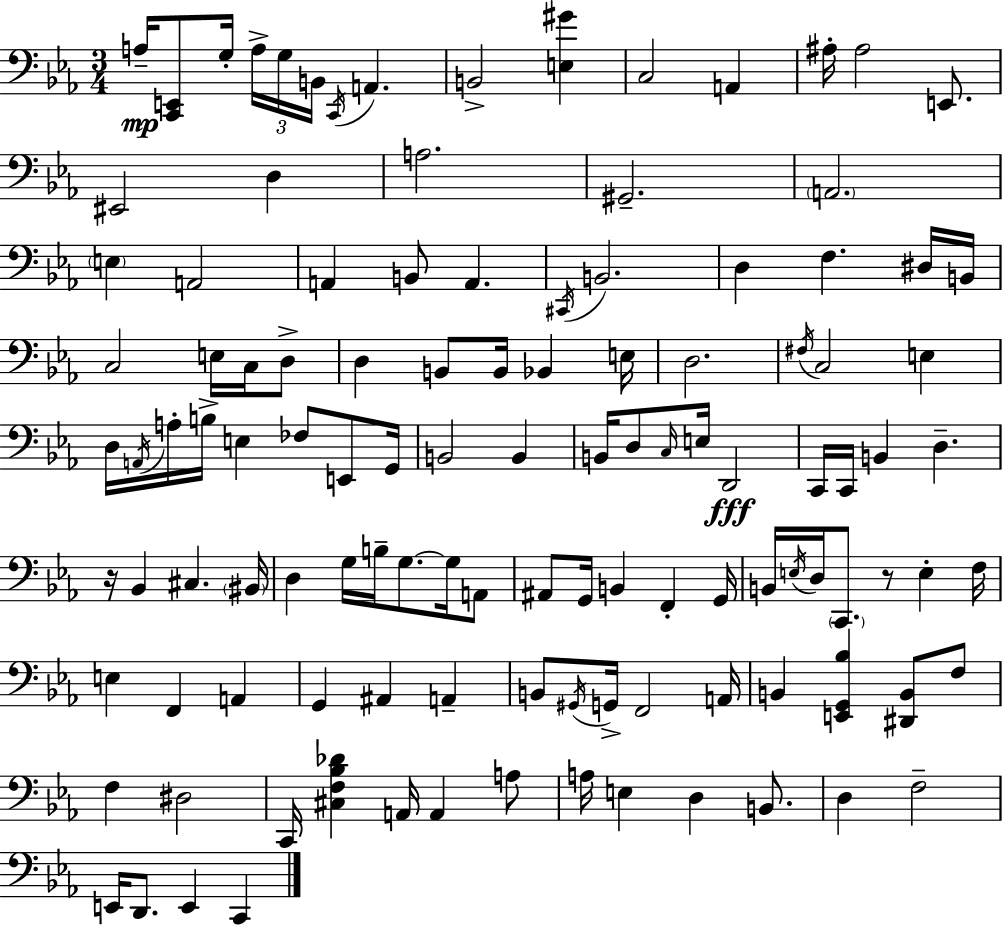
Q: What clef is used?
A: bass